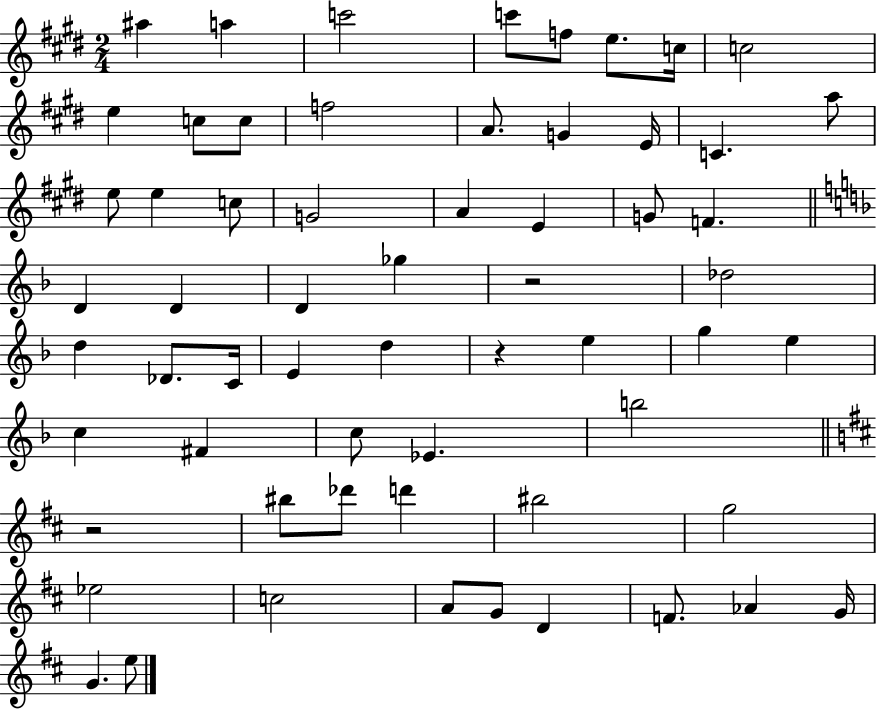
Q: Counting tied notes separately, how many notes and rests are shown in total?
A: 61